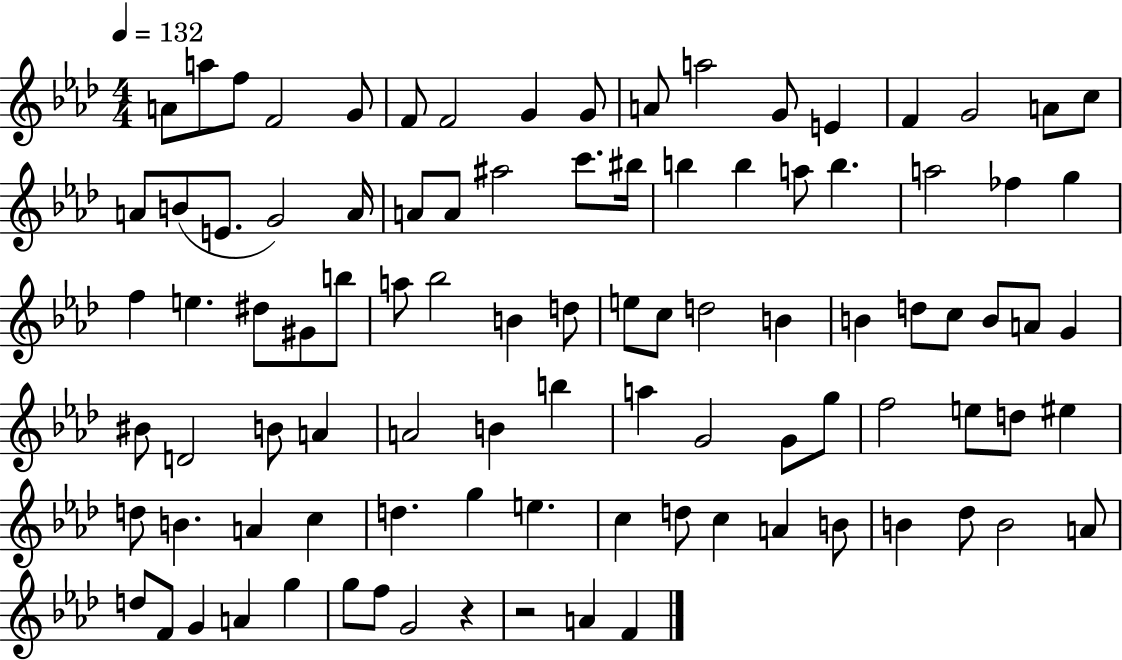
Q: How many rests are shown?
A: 2